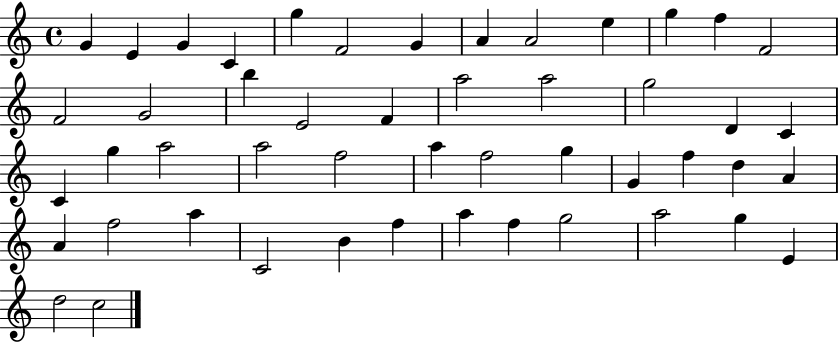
X:1
T:
M:C
L:1/8
K:C
G2 E2 G2 C2 | g2 F4 G2 | A2 A4 e2 | g2 f2 F4 |
F4 G4 | b2 E4 F2 | a4 a4 | g4 D2 C2 |
C2 g2 a4 | a4 f4 | a2 f4 g2 | G2 f2 d2 A2 |
A2 f4 a2 | C4 B2 f2 | a2 f2 g4 | a4 g2 E2 |
d4 c4 |]